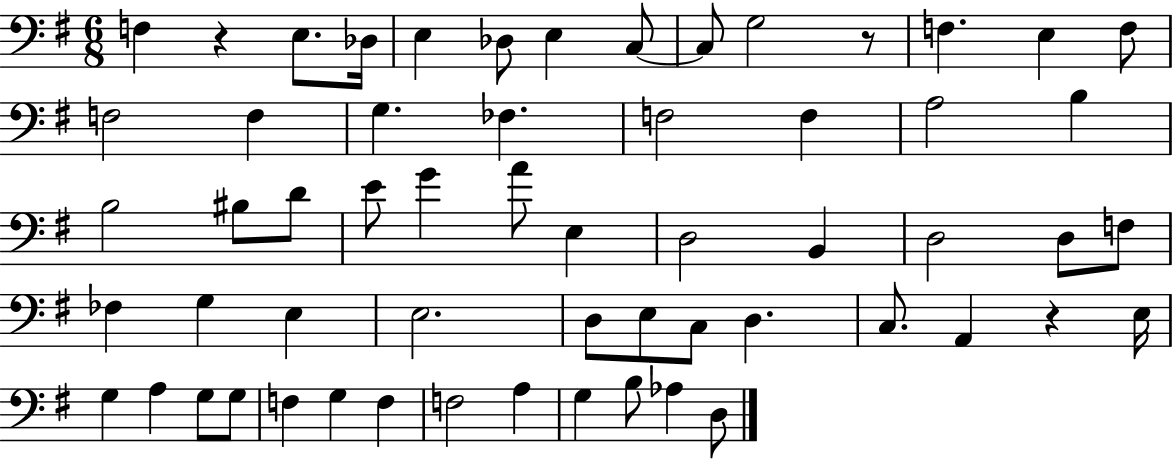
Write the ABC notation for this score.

X:1
T:
M:6/8
L:1/8
K:G clef=bass
=F,2 z2 E,3/2 _D,/2 | E,2 _D, E,2 C,- | C, G,4 z | =F,3 E,2 =F, |
=F,4 =F,2 | G,3 _F,3 | =F,4 =F,2 | A,4 B,2 |
B,4 ^B, D | E G2 A E,2 | D,4 B,,2 | D,4 D, =F, |
_F,2 G,2 E,2 | E,6 | D, E, C, D,3 | C,3/2 A,,2 z2 E,/2 |
G,2 A,2 G, G, | =F,2 G,2 =F,2 | =F,4 A,2 | G,2 B, _A,2 D, |]